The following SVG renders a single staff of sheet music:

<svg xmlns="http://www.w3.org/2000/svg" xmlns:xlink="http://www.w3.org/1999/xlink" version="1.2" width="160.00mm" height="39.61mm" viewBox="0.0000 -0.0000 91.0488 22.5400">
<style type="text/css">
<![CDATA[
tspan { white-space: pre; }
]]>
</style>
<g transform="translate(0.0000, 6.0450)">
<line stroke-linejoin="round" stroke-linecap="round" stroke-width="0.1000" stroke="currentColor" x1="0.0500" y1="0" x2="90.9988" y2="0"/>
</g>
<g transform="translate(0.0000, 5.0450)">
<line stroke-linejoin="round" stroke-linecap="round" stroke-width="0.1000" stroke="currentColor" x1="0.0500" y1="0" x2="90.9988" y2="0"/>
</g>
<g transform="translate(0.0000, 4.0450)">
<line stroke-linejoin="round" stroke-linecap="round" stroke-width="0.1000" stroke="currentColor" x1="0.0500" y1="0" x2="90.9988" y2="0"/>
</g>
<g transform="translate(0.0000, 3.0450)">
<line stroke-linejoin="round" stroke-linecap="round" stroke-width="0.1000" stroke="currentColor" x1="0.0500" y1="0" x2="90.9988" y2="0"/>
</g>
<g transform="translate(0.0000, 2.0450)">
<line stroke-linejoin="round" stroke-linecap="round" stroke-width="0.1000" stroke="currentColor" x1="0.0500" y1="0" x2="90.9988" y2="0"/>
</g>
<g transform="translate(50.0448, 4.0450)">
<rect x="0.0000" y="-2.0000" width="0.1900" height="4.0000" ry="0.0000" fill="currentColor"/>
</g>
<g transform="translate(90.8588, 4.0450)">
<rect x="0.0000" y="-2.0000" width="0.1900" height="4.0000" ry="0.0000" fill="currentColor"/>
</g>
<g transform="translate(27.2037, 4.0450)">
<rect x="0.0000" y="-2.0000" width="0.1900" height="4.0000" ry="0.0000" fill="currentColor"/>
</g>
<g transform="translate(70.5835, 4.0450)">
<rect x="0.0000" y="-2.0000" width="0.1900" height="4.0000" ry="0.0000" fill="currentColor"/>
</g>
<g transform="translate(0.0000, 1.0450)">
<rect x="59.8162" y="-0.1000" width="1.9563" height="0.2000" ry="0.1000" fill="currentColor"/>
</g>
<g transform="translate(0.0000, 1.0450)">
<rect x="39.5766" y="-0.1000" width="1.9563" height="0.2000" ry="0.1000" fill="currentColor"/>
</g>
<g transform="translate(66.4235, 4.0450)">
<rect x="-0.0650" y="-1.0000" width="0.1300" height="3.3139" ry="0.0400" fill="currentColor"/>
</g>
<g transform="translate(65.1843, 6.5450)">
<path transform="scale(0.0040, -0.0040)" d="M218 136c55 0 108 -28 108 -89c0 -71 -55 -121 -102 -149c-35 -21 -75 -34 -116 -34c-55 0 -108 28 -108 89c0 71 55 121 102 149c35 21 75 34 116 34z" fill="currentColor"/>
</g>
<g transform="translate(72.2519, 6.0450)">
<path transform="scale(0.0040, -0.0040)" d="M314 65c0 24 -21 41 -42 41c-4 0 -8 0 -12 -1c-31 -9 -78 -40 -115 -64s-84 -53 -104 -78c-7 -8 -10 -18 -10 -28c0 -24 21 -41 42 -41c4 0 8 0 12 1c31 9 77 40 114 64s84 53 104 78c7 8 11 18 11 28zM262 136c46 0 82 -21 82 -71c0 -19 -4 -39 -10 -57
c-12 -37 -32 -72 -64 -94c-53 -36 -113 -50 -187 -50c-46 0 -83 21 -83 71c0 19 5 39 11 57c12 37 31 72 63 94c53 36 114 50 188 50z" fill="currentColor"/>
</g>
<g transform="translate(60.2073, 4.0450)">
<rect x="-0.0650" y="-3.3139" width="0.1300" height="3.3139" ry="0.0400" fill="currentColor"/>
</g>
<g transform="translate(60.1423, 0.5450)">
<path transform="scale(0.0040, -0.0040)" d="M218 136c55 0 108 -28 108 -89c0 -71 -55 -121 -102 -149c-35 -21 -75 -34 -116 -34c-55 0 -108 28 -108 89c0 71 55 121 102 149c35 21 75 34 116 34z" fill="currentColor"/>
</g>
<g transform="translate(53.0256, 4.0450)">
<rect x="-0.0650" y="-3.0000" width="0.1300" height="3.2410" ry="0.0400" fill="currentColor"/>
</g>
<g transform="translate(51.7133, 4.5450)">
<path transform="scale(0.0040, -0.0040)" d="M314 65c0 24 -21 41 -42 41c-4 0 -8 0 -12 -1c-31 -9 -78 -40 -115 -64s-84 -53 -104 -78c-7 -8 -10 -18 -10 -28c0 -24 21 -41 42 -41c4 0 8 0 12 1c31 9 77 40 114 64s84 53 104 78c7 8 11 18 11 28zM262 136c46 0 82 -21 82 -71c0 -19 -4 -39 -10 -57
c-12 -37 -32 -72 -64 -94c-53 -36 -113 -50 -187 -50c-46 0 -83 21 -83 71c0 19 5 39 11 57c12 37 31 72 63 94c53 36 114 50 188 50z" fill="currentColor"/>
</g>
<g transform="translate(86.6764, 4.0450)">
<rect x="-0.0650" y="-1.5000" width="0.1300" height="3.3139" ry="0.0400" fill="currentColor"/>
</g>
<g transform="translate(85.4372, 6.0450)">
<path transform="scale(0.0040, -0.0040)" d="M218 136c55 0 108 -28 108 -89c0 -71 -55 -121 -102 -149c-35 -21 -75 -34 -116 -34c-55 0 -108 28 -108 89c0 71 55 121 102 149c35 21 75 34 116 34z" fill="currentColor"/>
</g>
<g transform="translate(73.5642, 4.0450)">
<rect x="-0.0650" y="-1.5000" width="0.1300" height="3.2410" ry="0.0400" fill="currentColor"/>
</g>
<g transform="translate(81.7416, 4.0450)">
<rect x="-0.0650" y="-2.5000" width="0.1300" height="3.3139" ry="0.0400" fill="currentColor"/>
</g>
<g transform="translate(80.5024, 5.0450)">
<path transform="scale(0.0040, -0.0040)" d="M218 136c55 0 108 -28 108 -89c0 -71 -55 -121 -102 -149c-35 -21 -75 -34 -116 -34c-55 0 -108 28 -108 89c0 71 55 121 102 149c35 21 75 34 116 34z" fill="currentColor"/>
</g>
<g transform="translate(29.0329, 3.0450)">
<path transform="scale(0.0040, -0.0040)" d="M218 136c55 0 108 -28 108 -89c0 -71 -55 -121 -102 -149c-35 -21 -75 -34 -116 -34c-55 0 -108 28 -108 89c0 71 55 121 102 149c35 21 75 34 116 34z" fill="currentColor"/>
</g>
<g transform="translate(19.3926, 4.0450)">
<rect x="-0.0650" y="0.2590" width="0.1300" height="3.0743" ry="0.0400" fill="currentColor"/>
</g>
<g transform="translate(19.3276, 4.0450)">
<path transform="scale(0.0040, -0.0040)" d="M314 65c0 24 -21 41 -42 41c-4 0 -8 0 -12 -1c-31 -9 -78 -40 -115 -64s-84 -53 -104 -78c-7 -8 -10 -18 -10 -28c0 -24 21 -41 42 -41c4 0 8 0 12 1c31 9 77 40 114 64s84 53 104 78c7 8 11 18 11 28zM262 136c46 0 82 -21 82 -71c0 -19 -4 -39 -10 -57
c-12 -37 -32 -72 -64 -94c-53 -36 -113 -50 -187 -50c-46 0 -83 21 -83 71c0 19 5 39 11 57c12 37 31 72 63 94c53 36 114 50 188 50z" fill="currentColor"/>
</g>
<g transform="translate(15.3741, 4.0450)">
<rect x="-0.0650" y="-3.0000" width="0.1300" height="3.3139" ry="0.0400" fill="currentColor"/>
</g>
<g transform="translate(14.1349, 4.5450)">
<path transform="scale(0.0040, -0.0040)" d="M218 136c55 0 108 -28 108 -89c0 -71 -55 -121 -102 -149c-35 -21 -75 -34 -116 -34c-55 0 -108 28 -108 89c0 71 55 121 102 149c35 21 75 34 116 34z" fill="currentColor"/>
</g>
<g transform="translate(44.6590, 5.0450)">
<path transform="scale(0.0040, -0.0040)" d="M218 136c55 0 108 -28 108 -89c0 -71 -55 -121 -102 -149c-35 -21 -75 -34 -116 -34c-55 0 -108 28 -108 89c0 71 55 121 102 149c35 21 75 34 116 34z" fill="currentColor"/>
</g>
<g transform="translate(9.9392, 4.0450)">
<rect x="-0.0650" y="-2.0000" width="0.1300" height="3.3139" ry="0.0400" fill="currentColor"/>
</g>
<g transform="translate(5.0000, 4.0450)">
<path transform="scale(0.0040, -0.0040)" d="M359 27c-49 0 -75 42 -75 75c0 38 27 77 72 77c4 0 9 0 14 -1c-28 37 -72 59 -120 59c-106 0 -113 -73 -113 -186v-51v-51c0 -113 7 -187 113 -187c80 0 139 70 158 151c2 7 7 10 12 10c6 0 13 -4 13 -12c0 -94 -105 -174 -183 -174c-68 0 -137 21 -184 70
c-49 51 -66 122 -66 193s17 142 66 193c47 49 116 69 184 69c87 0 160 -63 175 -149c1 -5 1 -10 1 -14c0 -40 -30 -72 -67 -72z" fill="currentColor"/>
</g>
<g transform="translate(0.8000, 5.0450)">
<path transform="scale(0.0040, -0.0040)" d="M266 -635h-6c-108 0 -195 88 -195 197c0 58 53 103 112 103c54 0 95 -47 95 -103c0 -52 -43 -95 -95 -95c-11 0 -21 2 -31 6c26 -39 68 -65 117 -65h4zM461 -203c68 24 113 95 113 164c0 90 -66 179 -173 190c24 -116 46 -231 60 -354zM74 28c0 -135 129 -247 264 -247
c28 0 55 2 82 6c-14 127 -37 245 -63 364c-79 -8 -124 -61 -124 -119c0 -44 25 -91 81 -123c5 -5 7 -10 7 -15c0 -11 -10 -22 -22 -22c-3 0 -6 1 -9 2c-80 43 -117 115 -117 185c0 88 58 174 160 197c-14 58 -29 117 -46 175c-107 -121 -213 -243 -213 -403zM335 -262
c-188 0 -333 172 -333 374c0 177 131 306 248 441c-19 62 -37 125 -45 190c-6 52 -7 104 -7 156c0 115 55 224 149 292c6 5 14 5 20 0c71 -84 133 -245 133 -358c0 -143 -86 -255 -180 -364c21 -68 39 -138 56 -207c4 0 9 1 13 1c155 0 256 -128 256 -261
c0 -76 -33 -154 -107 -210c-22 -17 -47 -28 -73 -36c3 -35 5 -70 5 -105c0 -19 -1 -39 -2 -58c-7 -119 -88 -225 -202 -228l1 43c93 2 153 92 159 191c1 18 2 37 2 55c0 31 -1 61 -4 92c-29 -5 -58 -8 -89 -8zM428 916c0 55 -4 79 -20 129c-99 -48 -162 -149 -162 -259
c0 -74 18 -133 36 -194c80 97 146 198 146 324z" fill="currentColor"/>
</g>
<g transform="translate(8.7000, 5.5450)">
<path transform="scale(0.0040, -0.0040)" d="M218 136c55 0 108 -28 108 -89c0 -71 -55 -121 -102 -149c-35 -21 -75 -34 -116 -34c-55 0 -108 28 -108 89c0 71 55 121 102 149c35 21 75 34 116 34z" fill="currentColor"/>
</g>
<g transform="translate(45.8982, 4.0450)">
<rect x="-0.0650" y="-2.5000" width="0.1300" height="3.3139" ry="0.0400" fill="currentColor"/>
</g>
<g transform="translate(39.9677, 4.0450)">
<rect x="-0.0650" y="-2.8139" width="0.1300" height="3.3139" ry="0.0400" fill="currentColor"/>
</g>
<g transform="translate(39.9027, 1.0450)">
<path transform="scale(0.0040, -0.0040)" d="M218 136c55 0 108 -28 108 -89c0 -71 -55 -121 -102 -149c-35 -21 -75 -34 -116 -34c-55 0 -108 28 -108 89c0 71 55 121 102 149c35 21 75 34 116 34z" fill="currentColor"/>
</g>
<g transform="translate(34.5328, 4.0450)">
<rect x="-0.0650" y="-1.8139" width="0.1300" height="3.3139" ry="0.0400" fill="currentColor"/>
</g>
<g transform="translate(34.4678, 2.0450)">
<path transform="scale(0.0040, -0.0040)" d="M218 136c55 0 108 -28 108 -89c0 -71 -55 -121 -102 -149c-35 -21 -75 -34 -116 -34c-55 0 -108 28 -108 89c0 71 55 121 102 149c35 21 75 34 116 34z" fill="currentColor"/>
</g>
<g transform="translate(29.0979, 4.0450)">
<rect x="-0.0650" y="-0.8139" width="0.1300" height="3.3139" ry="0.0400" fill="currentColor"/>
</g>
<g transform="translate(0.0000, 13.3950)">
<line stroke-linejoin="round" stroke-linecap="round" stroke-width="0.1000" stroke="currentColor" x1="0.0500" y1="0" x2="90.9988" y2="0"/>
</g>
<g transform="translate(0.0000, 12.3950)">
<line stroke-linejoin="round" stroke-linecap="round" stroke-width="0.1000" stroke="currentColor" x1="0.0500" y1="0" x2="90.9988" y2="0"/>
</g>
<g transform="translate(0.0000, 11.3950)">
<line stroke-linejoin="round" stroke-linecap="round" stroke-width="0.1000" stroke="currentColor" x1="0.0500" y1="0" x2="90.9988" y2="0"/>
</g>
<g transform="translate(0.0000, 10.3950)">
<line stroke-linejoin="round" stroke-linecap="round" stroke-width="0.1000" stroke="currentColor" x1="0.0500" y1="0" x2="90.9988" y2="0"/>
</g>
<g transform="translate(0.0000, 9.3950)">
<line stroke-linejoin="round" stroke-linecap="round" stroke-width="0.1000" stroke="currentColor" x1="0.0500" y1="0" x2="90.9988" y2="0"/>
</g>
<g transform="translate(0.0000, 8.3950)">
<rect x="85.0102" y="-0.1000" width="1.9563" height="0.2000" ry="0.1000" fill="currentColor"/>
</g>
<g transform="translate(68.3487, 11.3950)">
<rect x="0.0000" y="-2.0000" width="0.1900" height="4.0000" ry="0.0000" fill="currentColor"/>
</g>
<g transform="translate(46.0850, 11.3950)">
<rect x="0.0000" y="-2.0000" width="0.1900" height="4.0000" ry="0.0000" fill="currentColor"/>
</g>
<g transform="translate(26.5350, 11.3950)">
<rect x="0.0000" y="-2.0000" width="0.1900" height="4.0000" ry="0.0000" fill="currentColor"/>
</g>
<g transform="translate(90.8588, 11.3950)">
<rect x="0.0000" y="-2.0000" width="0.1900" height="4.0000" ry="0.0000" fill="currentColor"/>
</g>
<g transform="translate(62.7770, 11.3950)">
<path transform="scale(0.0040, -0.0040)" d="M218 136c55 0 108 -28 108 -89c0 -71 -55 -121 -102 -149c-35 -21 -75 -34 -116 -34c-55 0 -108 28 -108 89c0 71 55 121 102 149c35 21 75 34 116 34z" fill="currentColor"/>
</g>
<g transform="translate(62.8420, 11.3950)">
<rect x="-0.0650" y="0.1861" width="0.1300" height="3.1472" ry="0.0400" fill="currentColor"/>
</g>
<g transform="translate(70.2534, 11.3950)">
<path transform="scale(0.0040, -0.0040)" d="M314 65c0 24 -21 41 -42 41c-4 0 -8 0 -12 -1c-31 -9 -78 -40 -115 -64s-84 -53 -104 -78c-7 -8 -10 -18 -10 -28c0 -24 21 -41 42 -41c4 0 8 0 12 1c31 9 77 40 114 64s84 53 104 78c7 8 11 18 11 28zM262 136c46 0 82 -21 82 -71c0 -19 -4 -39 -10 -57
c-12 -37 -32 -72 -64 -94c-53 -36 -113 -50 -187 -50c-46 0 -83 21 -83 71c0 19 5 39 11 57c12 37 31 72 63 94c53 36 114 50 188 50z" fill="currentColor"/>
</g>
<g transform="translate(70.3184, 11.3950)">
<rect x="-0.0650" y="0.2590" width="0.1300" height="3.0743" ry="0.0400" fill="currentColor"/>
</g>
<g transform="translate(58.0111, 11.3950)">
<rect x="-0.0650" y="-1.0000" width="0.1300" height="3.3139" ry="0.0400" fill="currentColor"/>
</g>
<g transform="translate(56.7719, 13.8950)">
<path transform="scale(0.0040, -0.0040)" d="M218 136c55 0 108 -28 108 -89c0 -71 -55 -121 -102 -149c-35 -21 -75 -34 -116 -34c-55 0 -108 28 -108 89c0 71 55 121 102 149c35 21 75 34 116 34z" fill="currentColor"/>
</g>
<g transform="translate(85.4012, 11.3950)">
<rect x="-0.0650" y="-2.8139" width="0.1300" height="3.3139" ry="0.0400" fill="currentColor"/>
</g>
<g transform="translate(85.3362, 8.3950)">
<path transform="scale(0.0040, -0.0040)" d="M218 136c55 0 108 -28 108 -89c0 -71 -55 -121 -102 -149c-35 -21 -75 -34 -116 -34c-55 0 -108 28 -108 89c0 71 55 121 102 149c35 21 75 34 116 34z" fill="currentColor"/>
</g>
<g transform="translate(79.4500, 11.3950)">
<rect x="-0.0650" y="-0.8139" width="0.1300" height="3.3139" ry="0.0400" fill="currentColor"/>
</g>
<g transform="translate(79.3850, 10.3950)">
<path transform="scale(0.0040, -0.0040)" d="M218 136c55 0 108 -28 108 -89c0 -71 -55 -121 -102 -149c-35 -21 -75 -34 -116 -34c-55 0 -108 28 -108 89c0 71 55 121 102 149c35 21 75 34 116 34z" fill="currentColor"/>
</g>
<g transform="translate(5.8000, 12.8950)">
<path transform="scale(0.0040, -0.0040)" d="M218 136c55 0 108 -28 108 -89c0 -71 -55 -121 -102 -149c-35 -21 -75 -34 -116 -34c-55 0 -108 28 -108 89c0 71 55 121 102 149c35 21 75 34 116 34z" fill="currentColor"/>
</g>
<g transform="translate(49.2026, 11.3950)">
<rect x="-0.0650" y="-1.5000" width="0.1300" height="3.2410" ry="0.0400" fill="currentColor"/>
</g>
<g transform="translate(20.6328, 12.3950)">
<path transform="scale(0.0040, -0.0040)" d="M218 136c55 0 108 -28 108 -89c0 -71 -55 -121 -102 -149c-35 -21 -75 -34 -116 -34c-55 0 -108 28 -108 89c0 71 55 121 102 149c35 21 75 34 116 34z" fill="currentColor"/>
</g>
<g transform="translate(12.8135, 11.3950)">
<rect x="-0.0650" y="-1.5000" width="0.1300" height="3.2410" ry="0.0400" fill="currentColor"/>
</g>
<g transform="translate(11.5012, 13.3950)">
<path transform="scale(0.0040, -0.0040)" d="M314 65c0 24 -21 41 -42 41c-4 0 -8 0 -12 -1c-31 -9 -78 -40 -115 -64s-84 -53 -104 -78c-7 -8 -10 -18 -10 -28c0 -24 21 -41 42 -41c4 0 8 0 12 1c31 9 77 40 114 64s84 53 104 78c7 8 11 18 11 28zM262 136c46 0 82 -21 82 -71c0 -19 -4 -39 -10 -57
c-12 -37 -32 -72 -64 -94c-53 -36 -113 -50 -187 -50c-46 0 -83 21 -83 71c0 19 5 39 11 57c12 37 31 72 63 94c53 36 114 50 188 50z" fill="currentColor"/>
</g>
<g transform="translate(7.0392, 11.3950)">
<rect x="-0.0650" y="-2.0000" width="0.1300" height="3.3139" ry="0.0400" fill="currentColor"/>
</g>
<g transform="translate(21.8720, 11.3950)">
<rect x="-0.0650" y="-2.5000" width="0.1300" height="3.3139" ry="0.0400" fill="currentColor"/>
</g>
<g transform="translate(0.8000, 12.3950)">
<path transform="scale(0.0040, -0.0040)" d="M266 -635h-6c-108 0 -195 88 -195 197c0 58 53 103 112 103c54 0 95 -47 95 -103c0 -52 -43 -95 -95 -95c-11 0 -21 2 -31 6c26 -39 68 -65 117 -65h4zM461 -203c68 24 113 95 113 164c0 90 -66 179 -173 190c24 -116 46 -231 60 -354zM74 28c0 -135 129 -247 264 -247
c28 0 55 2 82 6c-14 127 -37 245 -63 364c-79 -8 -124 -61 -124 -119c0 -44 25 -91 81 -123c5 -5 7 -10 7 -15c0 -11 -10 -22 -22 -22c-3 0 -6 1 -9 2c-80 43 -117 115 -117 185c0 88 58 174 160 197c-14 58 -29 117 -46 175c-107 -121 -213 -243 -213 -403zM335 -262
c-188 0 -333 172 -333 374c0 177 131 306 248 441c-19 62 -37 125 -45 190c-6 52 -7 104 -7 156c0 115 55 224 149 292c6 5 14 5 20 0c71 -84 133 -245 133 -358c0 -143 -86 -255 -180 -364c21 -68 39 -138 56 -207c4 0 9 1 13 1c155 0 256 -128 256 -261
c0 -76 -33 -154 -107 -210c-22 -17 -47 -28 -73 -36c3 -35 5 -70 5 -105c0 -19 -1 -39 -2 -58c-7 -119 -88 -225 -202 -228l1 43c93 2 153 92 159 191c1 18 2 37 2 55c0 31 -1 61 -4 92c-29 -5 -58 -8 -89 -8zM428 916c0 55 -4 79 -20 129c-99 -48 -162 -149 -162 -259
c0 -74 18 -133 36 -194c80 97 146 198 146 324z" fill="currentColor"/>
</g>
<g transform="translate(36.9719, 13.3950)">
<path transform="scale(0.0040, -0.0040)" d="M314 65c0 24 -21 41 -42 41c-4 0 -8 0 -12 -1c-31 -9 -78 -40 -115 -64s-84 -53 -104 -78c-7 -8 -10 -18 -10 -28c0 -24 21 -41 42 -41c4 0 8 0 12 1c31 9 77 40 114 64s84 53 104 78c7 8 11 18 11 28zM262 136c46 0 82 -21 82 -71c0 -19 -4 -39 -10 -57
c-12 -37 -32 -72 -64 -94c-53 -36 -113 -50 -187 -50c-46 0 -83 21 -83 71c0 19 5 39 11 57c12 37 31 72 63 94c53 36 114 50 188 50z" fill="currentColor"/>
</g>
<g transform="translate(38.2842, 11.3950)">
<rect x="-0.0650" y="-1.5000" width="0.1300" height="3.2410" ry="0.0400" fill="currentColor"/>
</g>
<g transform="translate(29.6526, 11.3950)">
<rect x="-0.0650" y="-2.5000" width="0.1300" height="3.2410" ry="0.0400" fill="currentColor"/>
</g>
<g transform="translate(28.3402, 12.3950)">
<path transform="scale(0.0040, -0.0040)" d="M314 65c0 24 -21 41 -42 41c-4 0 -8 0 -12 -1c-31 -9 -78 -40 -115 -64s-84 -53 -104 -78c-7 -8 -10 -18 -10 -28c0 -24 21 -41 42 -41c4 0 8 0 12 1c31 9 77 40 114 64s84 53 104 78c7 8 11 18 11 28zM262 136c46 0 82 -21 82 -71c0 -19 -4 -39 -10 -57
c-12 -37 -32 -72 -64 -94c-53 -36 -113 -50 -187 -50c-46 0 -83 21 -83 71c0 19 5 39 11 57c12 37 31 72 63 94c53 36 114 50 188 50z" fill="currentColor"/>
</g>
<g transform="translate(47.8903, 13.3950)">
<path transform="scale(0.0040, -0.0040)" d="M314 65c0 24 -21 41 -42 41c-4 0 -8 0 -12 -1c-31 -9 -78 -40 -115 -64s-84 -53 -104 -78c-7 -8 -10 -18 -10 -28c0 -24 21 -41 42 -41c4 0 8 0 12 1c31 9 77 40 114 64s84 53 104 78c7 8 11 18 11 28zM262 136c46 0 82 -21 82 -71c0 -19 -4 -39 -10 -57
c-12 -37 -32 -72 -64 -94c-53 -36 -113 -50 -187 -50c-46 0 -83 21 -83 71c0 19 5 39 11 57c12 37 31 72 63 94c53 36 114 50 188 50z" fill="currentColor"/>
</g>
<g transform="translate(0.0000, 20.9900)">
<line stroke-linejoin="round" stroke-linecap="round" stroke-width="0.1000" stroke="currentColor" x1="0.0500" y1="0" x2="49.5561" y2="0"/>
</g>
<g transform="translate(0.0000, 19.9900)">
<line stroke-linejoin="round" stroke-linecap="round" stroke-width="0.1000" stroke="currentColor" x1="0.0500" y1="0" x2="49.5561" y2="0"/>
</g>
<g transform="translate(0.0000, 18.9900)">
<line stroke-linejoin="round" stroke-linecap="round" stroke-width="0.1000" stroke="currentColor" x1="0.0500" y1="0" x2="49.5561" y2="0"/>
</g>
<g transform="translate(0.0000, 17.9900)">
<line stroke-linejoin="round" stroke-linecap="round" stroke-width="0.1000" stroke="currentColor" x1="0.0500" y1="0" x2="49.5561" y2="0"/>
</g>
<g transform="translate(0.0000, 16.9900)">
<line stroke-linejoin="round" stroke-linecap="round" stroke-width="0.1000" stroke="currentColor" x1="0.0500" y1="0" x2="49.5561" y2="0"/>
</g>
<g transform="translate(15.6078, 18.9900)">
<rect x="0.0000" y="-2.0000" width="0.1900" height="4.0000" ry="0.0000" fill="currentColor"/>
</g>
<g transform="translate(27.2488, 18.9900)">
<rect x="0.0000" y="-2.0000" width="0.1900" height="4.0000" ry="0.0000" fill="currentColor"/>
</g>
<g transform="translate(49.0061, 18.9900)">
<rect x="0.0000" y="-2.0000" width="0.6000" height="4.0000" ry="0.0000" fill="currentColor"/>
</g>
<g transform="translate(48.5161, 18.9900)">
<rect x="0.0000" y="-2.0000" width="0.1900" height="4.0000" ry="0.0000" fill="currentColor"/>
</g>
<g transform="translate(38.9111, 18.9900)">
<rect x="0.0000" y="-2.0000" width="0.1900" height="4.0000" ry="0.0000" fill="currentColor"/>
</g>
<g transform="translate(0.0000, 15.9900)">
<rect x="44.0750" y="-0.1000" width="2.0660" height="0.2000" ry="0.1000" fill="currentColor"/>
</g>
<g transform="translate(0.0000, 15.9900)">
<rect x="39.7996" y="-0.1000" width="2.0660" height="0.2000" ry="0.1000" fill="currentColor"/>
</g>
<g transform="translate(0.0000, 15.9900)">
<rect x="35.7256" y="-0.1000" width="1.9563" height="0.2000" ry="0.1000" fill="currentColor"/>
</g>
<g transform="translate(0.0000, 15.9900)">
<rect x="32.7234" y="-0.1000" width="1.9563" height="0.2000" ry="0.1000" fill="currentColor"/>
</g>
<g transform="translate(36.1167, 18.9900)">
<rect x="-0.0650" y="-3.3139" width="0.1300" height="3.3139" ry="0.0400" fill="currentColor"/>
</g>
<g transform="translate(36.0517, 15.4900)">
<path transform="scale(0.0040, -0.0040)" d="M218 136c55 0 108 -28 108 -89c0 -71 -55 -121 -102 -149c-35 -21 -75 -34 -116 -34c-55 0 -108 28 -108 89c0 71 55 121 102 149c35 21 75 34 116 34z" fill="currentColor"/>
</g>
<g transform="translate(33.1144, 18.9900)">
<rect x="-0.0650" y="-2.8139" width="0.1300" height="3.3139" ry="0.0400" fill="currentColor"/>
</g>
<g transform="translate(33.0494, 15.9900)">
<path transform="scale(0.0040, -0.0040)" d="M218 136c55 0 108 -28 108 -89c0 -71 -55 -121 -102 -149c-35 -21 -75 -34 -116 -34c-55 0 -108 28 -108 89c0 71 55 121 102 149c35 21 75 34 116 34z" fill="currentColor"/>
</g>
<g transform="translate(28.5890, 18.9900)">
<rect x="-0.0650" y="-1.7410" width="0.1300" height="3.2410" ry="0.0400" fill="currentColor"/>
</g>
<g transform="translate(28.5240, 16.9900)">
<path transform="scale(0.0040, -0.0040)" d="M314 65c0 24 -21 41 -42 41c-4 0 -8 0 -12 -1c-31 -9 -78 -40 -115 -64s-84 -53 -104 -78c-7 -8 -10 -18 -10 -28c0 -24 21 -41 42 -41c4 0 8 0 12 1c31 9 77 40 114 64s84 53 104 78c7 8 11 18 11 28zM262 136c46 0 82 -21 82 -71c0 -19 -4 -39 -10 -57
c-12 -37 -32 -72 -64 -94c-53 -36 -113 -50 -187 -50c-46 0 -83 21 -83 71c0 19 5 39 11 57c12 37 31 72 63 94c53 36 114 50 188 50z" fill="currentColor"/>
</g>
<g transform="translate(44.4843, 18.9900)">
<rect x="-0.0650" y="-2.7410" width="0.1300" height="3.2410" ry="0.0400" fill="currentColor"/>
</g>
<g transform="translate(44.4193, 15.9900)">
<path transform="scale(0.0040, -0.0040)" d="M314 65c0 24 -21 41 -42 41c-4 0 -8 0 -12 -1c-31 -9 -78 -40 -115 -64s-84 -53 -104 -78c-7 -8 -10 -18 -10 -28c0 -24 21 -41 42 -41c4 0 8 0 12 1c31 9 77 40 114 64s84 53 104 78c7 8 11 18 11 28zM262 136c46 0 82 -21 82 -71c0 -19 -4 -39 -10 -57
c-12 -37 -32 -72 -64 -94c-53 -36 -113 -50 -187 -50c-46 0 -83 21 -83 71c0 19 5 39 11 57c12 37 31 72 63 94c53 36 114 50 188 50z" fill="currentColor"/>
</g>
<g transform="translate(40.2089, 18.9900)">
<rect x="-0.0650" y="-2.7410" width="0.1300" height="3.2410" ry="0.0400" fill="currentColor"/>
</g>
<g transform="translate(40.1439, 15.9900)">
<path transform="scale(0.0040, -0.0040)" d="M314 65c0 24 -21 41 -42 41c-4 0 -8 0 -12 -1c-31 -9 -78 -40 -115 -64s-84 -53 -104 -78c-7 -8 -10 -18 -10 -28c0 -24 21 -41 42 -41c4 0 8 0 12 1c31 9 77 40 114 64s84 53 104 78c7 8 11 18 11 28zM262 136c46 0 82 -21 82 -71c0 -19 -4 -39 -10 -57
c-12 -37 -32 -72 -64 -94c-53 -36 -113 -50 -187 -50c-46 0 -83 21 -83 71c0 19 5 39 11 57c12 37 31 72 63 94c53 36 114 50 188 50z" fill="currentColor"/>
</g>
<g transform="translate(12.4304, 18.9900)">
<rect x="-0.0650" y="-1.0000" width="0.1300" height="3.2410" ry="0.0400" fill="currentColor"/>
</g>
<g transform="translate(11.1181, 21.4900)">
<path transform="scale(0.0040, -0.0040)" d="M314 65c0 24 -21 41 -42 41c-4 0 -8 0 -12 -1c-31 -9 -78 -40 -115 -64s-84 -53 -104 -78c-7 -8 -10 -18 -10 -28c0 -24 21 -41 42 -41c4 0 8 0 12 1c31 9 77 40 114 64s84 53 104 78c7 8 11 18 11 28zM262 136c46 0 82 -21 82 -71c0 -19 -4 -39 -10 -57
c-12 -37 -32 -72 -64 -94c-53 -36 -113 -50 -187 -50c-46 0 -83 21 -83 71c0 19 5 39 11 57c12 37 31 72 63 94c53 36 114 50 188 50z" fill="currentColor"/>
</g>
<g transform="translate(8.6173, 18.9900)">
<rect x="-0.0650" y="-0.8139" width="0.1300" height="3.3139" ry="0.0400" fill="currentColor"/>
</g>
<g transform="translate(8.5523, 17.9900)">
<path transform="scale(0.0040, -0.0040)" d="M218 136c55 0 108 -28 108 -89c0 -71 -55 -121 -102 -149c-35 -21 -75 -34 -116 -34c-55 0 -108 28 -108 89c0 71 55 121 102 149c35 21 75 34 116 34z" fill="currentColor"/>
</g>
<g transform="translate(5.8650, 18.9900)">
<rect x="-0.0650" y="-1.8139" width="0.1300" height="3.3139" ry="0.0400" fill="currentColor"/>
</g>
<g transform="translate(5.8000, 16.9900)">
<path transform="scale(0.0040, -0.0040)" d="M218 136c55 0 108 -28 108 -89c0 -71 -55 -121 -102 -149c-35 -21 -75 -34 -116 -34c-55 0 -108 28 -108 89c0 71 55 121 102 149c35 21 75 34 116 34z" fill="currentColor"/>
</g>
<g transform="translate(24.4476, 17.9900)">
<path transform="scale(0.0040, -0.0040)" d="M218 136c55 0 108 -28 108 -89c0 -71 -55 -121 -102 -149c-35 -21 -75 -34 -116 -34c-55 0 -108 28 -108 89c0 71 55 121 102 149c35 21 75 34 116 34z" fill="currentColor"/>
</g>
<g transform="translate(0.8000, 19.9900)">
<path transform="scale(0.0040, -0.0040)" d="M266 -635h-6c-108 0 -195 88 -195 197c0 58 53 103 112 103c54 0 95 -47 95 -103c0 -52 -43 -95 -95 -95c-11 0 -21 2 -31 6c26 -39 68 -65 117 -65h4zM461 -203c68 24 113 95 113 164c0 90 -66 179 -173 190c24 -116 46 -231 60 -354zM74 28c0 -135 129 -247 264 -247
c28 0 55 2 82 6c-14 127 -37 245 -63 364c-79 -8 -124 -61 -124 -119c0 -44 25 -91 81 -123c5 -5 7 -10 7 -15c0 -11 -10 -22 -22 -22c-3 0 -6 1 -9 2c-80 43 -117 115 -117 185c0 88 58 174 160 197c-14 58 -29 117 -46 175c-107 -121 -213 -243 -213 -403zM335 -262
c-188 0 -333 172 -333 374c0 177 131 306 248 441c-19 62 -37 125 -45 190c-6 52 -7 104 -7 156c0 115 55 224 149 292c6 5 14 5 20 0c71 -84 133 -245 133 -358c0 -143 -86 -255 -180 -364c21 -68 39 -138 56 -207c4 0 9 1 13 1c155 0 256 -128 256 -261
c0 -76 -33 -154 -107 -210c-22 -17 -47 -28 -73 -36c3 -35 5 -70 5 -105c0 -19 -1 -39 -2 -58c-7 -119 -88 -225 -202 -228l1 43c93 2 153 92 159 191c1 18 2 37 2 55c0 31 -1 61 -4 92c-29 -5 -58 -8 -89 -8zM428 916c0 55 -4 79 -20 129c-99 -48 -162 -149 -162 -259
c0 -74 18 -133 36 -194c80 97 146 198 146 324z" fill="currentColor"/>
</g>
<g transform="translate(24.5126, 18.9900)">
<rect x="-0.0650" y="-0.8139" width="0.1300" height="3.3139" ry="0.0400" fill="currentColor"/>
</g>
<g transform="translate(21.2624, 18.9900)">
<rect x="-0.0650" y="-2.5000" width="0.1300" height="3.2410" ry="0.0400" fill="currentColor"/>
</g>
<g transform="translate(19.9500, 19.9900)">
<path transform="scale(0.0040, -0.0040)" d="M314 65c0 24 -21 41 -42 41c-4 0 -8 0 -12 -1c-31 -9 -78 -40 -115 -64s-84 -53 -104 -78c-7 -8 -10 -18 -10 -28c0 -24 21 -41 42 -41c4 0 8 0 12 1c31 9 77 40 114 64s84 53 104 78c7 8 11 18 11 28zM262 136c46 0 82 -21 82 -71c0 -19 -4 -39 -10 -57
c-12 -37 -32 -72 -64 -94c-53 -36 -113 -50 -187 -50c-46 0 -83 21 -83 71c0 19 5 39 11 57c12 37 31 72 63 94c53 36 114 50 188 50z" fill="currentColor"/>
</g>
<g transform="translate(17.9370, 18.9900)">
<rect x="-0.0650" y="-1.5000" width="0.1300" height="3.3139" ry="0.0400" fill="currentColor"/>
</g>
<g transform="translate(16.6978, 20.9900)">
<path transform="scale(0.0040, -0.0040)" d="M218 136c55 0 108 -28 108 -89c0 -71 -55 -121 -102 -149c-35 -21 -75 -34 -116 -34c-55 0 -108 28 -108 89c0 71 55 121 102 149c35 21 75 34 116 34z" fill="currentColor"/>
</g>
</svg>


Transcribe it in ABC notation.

X:1
T:
M:C
L:1/8
K:C
F2 A2 B4 | d2 f2 a2 G2 | A4 b2 D2 | E4 G2 E2 |
F2 E4 G2 | G4 E4 | E4 D2 B2 | B4 d2 a2 |
f2 d2 D4 | E2 G4 d2 | f4 a2 b2 | a4 a4 |]